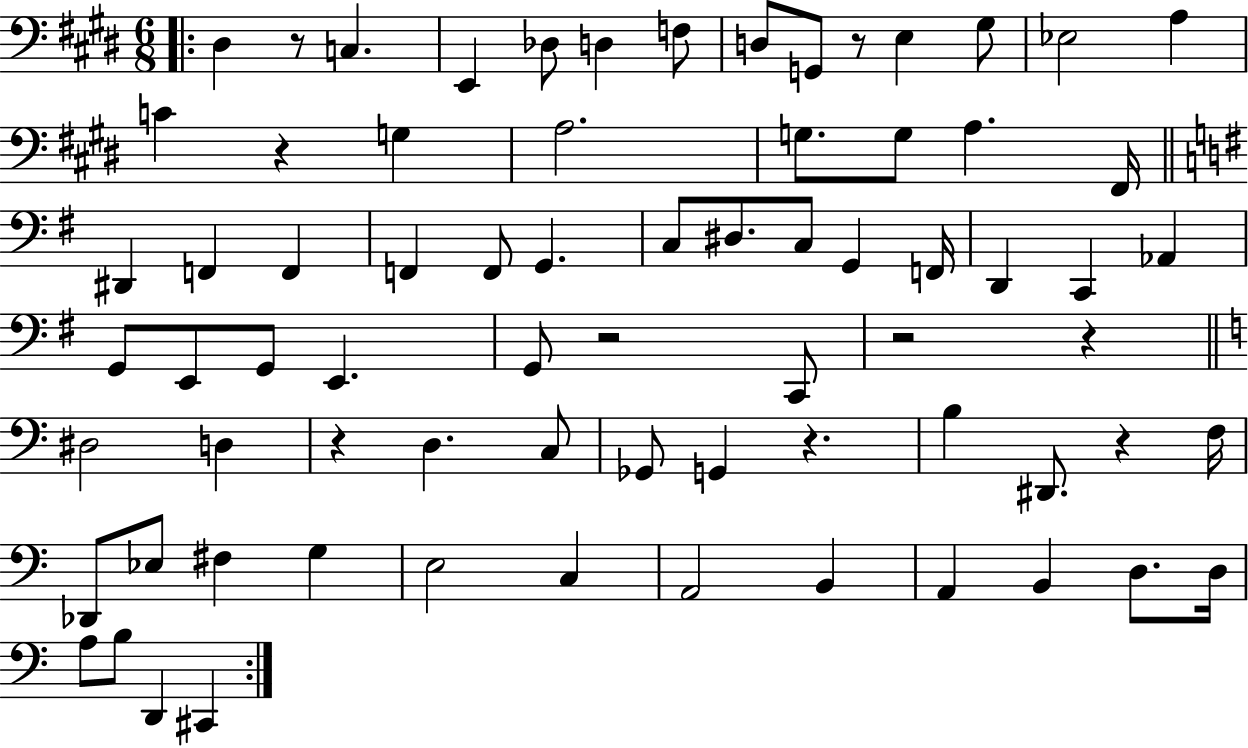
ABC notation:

X:1
T:
M:6/8
L:1/8
K:E clef=bass
|: D,2 z =C,3 | E,,2 _D, =D,2 =F, | =D, =G,, z E,2 ^G, | _E,4 A,2 |
=C2 z2 =G,2 | A,6 | =G,3/2 =G, A,3 F,,/2 ||
K:Em clef=bass
^D,,2 =F,,2 =F,,2 | =F,,2 =F,, G,,3 | C, ^D,3/2 C, G,,2 =F,,/2 | D,,2 C,,2 _A,,2 |
G,, E,, G,, E,,3 | G,, z4 C,, | z4 z2 ||
K:C clef=bass
^D,4 =D,2 | z2 D,3 C, | _G,, =G,,2 z3 | B,2 ^D,,3/2 z2 F,/2 |
_D,, _E, ^F,2 G,2 | E,4 C,2 | A,,4 B,,2 | A,,2 B,,2 D,3/2 D,/2 |
A, B, D,,2 ^C,,2 :|